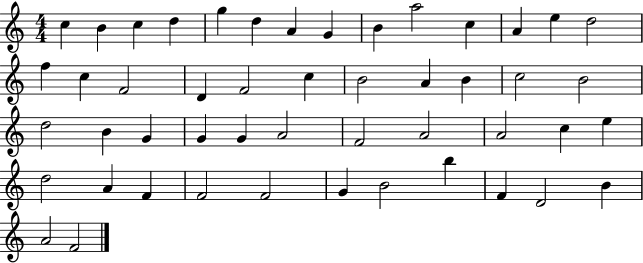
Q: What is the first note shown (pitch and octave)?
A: C5